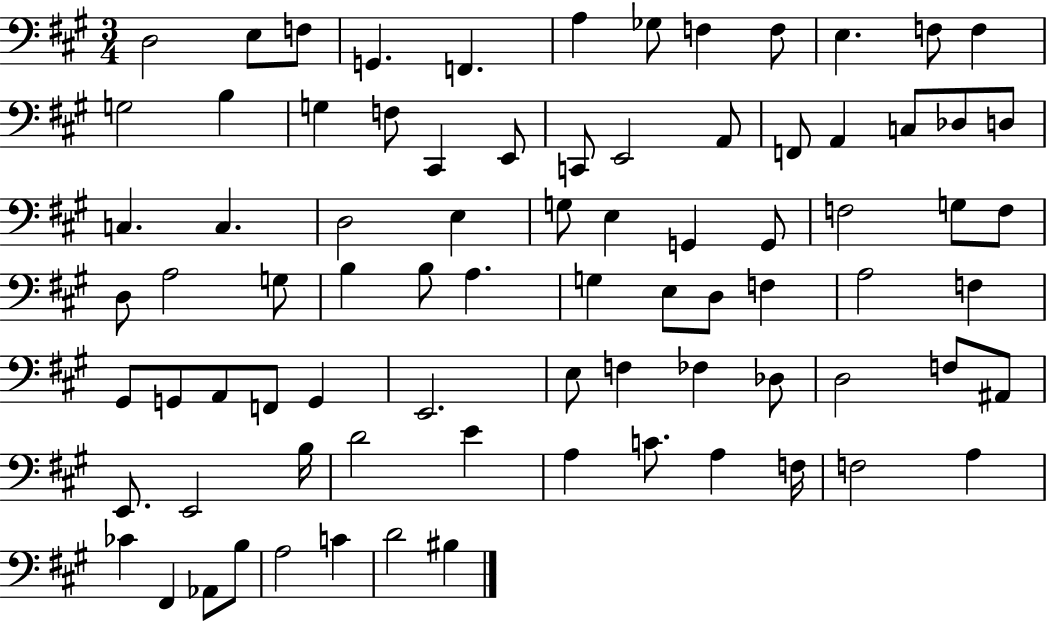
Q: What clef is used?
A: bass